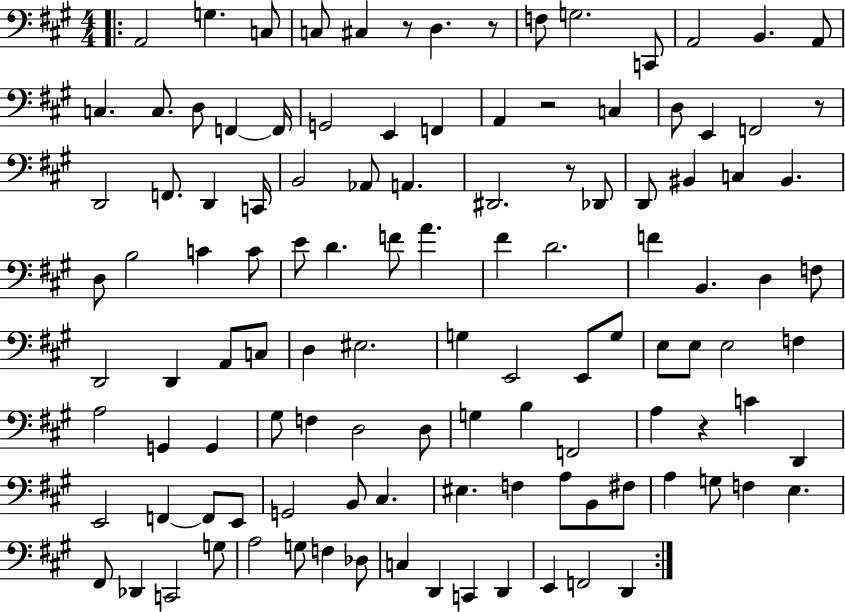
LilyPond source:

{
  \clef bass
  \numericTimeSignature
  \time 4/4
  \key a \major
  \repeat volta 2 { \bar ".|:" a,2 g4. c8 | c8 cis4 r8 d4. r8 | f8 g2. c,8 | a,2 b,4. a,8 | \break c4. c8. d8 f,4~ f,16 | g,2 e,4 f,4 | a,4 r2 c4 | d8 e,4 f,2 r8 | \break d,2 f,8. d,4 c,16 | b,2 aes,8 a,4. | dis,2. r8 des,8 | d,8 bis,4 c4 bis,4. | \break d8 b2 c'4 c'8 | e'8 d'4. f'8 a'4. | fis'4 d'2. | f'4 b,4. d4 f8 | \break d,2 d,4 a,8 c8 | d4 eis2. | g4 e,2 e,8 g8 | e8 e8 e2 f4 | \break a2 g,4 g,4 | gis8 f4 d2 d8 | g4 b4 f,2 | a4 r4 c'4 d,4 | \break e,2 f,4~ f,8 e,8 | g,2 b,8 cis4. | eis4. f4 a8 b,8 fis8 | a4 g8 f4 e4. | \break fis,8 des,4 c,2 g8 | a2 g8 f4 des8 | c4 d,4 c,4 d,4 | e,4 f,2 d,4 | \break }
}